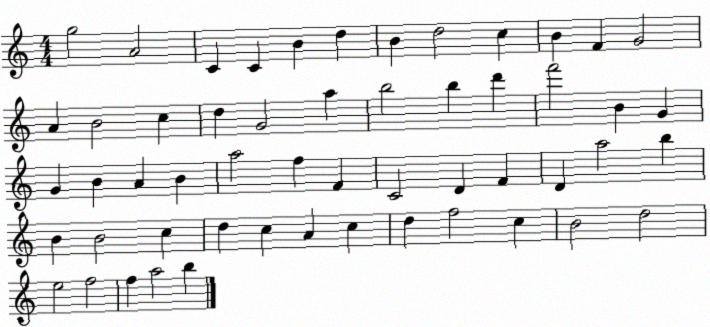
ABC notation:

X:1
T:
M:4/4
L:1/8
K:C
g4 A4 | C2 C2 B2 d2 | B2 d4 c2 | B2 F2 G4 |
A2 B4 c2 | d2 G4 a2 | b4 b2 d'2 | f'4 B2 G2 |
G2 B2 A2 B2 | a4 f2 F2 | C4 D2 F2 | D2 a4 b2 |
B2 B4 c2 | d2 c2 A2 c2 | d2 f4 c2 | B4 d4 |
e4 f4 | f2 a4 b2 |]